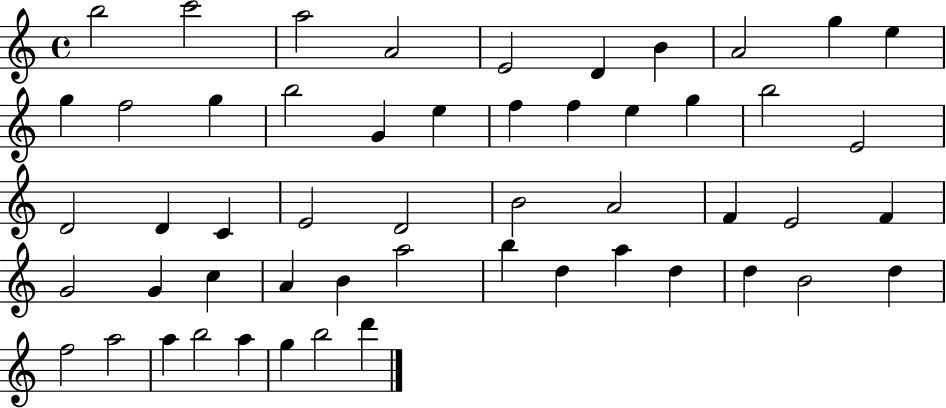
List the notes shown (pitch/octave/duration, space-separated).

B5/h C6/h A5/h A4/h E4/h D4/q B4/q A4/h G5/q E5/q G5/q F5/h G5/q B5/h G4/q E5/q F5/q F5/q E5/q G5/q B5/h E4/h D4/h D4/q C4/q E4/h D4/h B4/h A4/h F4/q E4/h F4/q G4/h G4/q C5/q A4/q B4/q A5/h B5/q D5/q A5/q D5/q D5/q B4/h D5/q F5/h A5/h A5/q B5/h A5/q G5/q B5/h D6/q